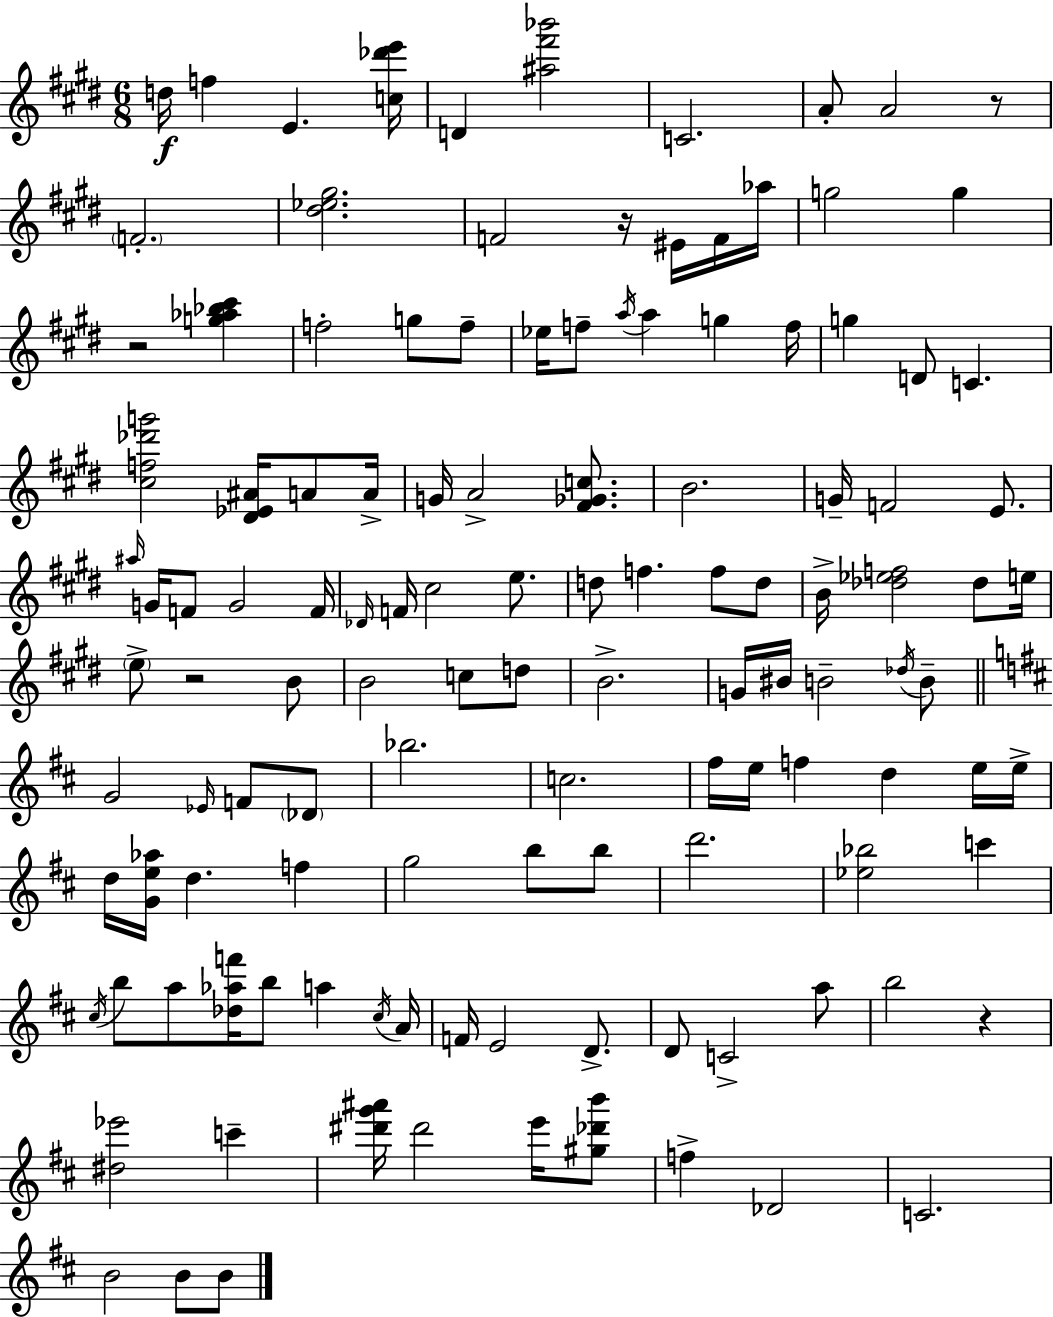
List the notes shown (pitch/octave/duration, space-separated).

D5/s F5/q E4/q. [C5,Db6,E6]/s D4/q [A#5,F#6,Bb6]/h C4/h. A4/e A4/h R/e F4/h. [D#5,Eb5,G#5]/h. F4/h R/s E#4/s F4/s Ab5/s G5/h G5/q R/h [G5,Ab5,Bb5,C#6]/q F5/h G5/e F5/e Eb5/s F5/e {A5/s} A5/q G5/q F5/s G5/q D4/e C4/q. [C#5,F5,Db6,G6]/h [D#4,Eb4,A#4]/s A4/e A4/s G4/s A4/h [F#4,Gb4,C5]/e. B4/h. G4/s F4/h E4/e. {A#5/s} G4/s F4/e G4/h F4/s {Db4/s} F4/s C#5/h E5/e. D5/e F5/q. F5/e D5/e B4/s [Db5,Eb5,F5]/h Db5/e E5/s E5/e R/h B4/e B4/h C5/e D5/e B4/h. G4/s B#4/s B4/h {Db5/s} B4/e G4/h {Eb4/s} F4/e Db4/e Bb5/h. C5/h. F#5/s E5/s F5/q D5/q E5/s E5/s D5/s [G4,E5,Ab5]/s D5/q. F5/q G5/h B5/e B5/e D6/h. [Eb5,Bb5]/h C6/q {C#5/s} B5/e A5/e [Db5,Ab5,F6]/s B5/e A5/q {C#5/s} A4/s F4/s E4/h D4/e. D4/e C4/h A5/e B5/h R/q [D#5,Eb6]/h C6/q [D#6,G6,A#6]/s D#6/h E6/s [G#5,Db6,B6]/e F5/q Db4/h C4/h. B4/h B4/e B4/e